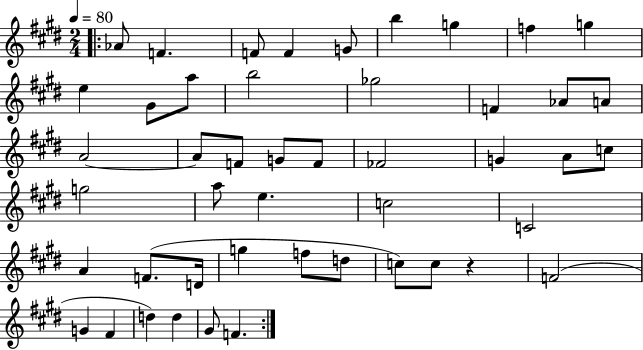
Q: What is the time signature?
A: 2/4